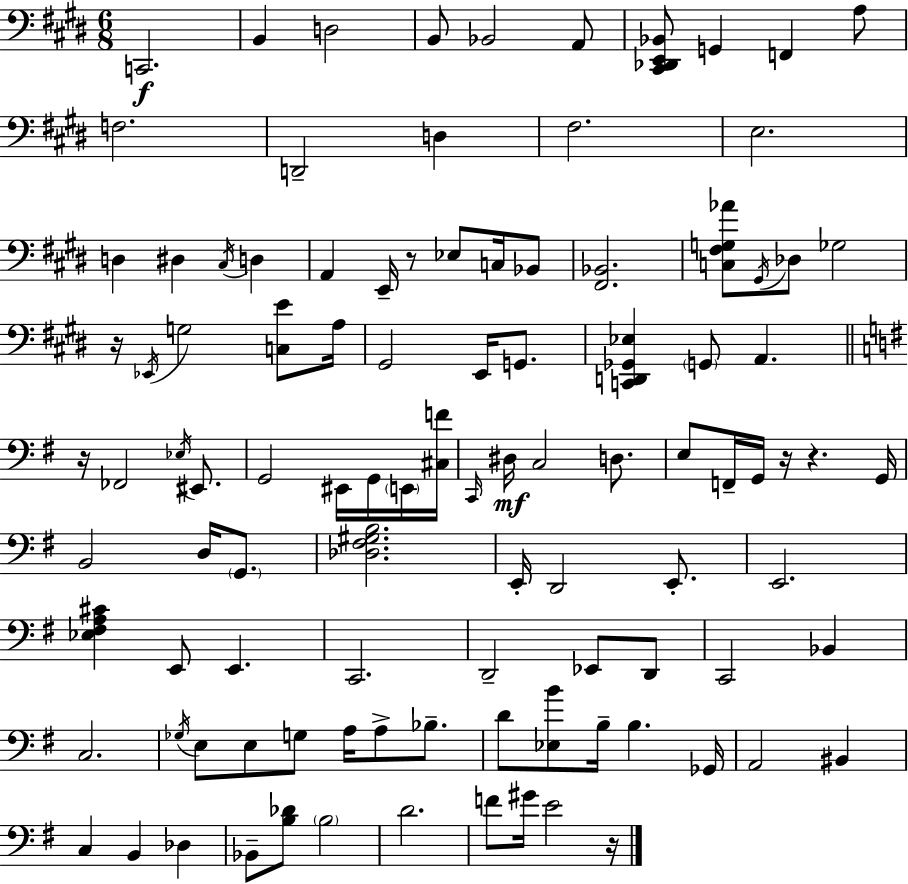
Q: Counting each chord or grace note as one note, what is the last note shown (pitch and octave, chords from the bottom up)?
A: E4